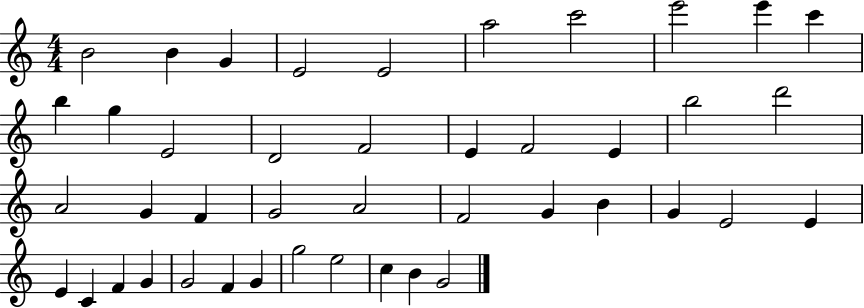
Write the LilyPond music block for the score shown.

{
  \clef treble
  \numericTimeSignature
  \time 4/4
  \key c \major
  b'2 b'4 g'4 | e'2 e'2 | a''2 c'''2 | e'''2 e'''4 c'''4 | \break b''4 g''4 e'2 | d'2 f'2 | e'4 f'2 e'4 | b''2 d'''2 | \break a'2 g'4 f'4 | g'2 a'2 | f'2 g'4 b'4 | g'4 e'2 e'4 | \break e'4 c'4 f'4 g'4 | g'2 f'4 g'4 | g''2 e''2 | c''4 b'4 g'2 | \break \bar "|."
}